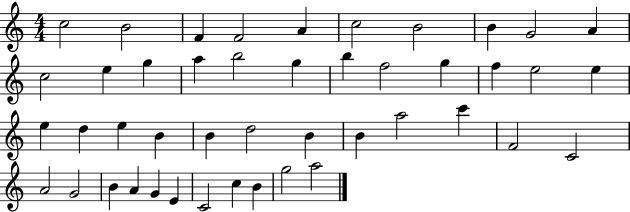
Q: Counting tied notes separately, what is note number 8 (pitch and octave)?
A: B4